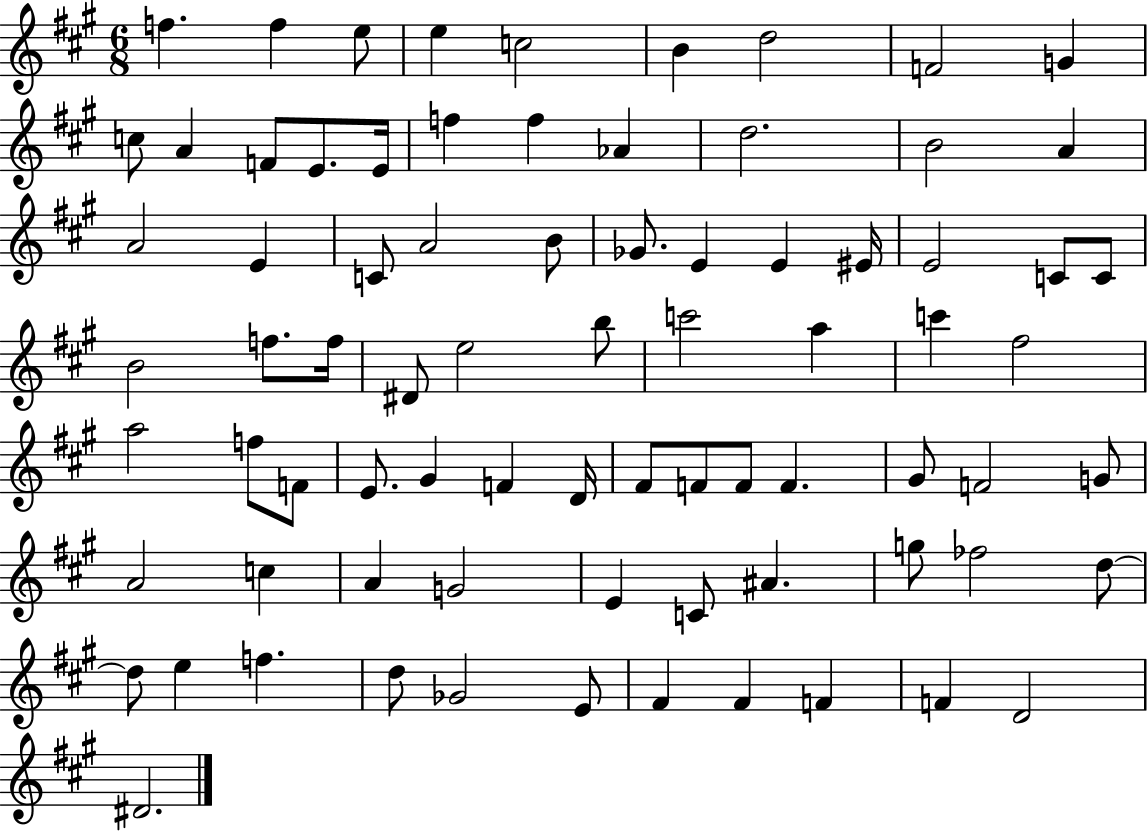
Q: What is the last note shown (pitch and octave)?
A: D#4